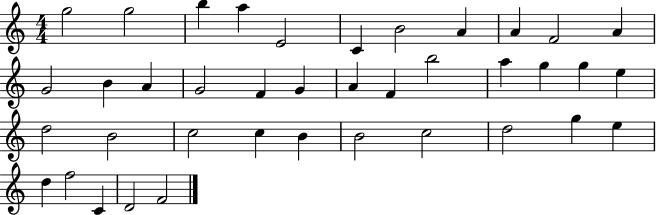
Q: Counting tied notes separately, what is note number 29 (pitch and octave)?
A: B4